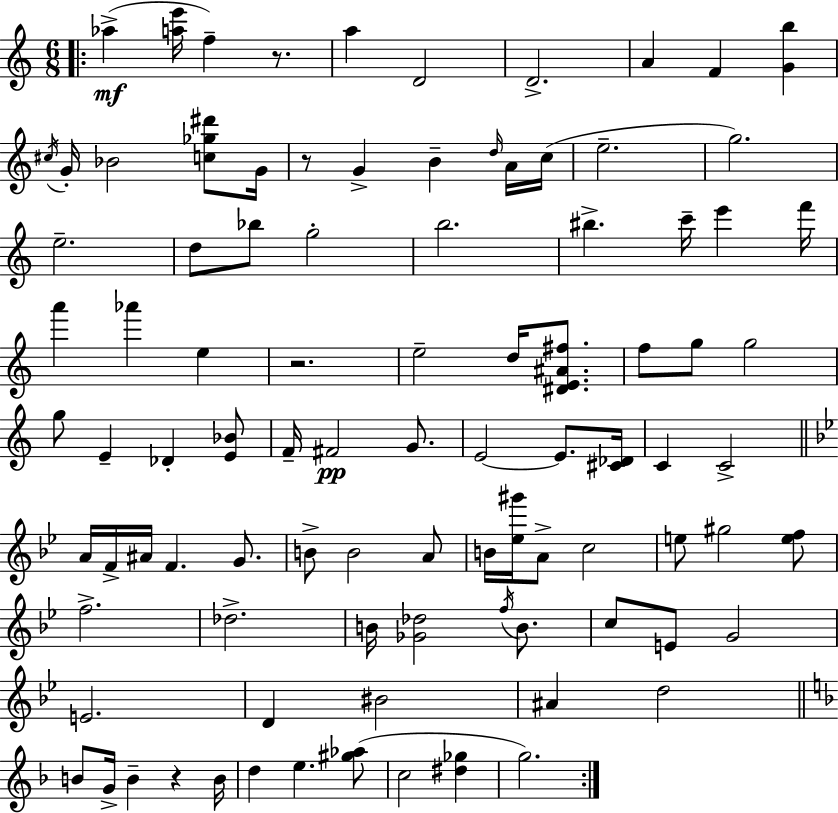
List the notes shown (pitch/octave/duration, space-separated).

Ab5/q [A5,E6]/s F5/q R/e. A5/q D4/h D4/h. A4/q F4/q [G4,B5]/q {C#5/s} G4/s Bb4/h [C5,Gb5,D#6]/e G4/s R/e G4/q B4/q {D5/s} A4/s C5/s E5/h. G5/h. E5/h. D5/e Bb5/e G5/h B5/h. B#5/q. C6/s E6/q F6/s A6/q Ab6/q E5/q R/h. E5/h D5/s [D#4,E4,A#4,F#5]/e. F5/e G5/e G5/h G5/e E4/q Db4/q [E4,Bb4]/e F4/s F#4/h G4/e. E4/h E4/e. [C#4,Db4]/s C4/q C4/h A4/s F4/s A#4/s F4/q. G4/e. B4/e B4/h A4/e B4/s [Eb5,G#6]/s A4/e C5/h E5/e G#5/h [E5,F5]/e F5/h. Db5/h. B4/s [Gb4,Db5]/h {F5/s} B4/e. C5/e E4/e G4/h E4/h. D4/q B#4/h A#4/q D5/h B4/e G4/s B4/q R/q B4/s D5/q E5/q. [G#5,Ab5]/e C5/h [D#5,Gb5]/q G5/h.